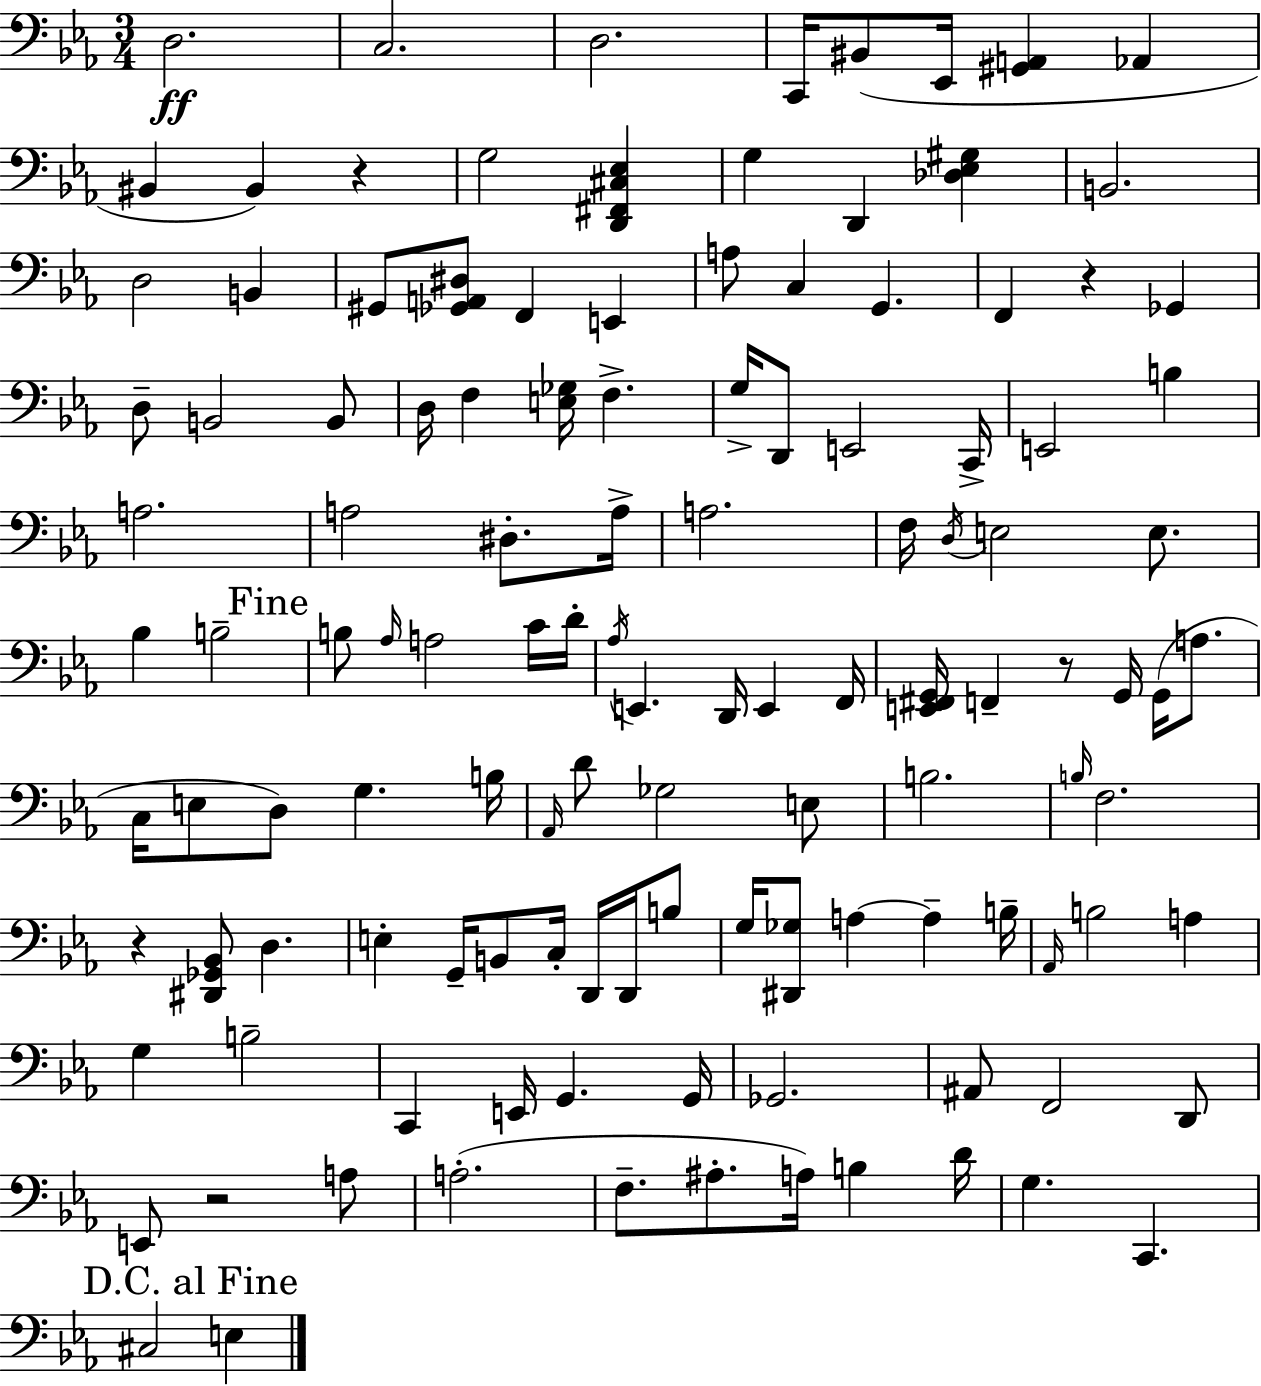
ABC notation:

X:1
T:
M:3/4
L:1/8
K:Eb clef=bass
!ff!D,6 | C,6 | D,6 | C,,/2 (^B,, E,,/2 [^G,,=A,,]2 _A,,2 |
^B,,2 ^B,,2) z2 | G,4 [D,,^F,,^C,E,]2 | G,2 D,,2 [_D,E,^G,]2 | =B,,6 |
D,4 =B,,2 | ^G,, [_G,,=A,,^D,] F,,2 =E,,2 | =A, C,2 G,,3 | F,,2 z2 _G,,2 |
!tenuto!D, =B,,4 =B,, | D,/2 F,2 [=E,_G,]/2 !accent!F,3 | !accent!G,/2 D,, =E,,4 !accent!C,,/2 | =E,,4 =B,2 |
=A,6 | =A,4 .^D,3/2 !accent!=A,/2 | =A,6 | F,/2 {/D,/2} =E,4 =E,3/2 |
B,2 !tenuto!=B,4 "^Fine"| =B, {A,/2} =A,4 C/2 .D/2 | {/A,/2} =E,,3 D,,/2 =E,,2 F,,/2 | [=E,,^F,,G,,]/2 !tenuto!=F,,2 z G,,/2 (G,,/2 =A,3/2 |
C,/2 =E, D,) G,3 =B,/2 | {A,,/2} D _G,4 =E, | =B,6 | {=B,/2} F,6 |
z2 [^D,,_G,,B,,] =D,3 | .=E,2 !tenuto!G,,/2 =B,, .C,/2 D,,/2 D,,/2 =B, | G,/2 [^D,,_G,] =A,2- !tenuto!=A,2 !tenuto!=B,/2 | {A,,/2} =B,4 =A,2 |
G,2 !tenuto!=B,4 | C,,2 =E,,/2 G,,3 G,,/2 | _G,,6 | ^A,, F,,4 D,, |
=E,, z4 =A, | (.=A,6 | !tenuto!F,3/2 .^A,3/2 =A,/2) =B,2 D/2 | G,3 C,,3 |
^C,4 =E,2 "^D.C. al Fine"|]